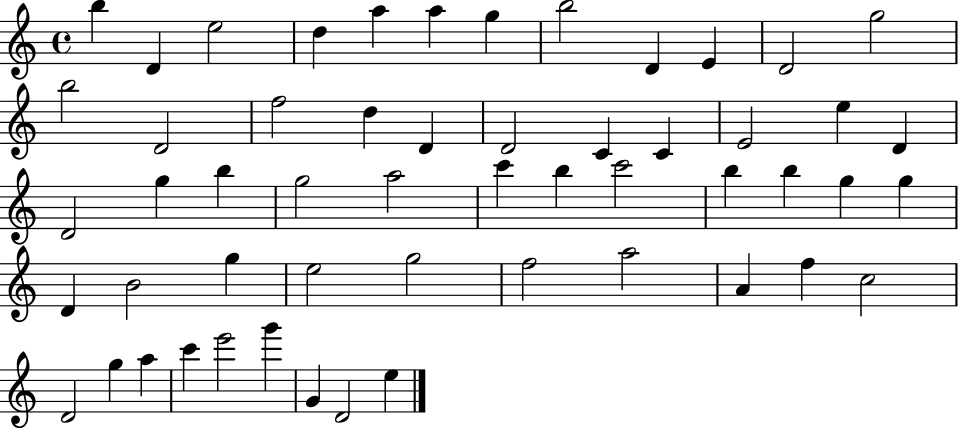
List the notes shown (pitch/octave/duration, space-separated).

B5/q D4/q E5/h D5/q A5/q A5/q G5/q B5/h D4/q E4/q D4/h G5/h B5/h D4/h F5/h D5/q D4/q D4/h C4/q C4/q E4/h E5/q D4/q D4/h G5/q B5/q G5/h A5/h C6/q B5/q C6/h B5/q B5/q G5/q G5/q D4/q B4/h G5/q E5/h G5/h F5/h A5/h A4/q F5/q C5/h D4/h G5/q A5/q C6/q E6/h G6/q G4/q D4/h E5/q